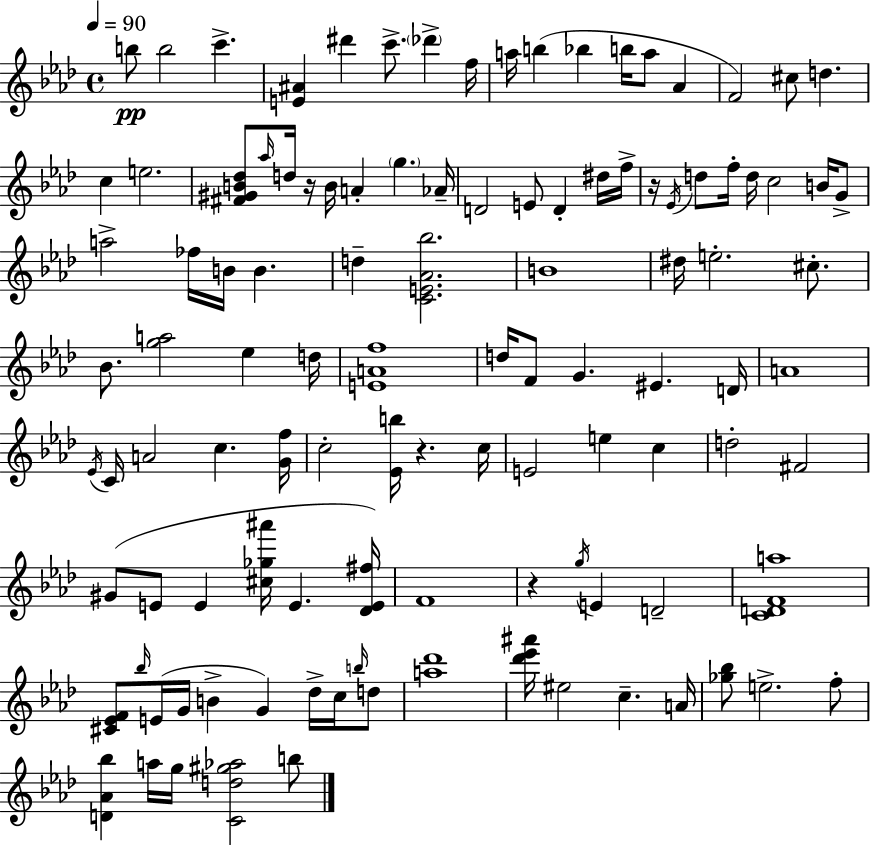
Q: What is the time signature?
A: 4/4